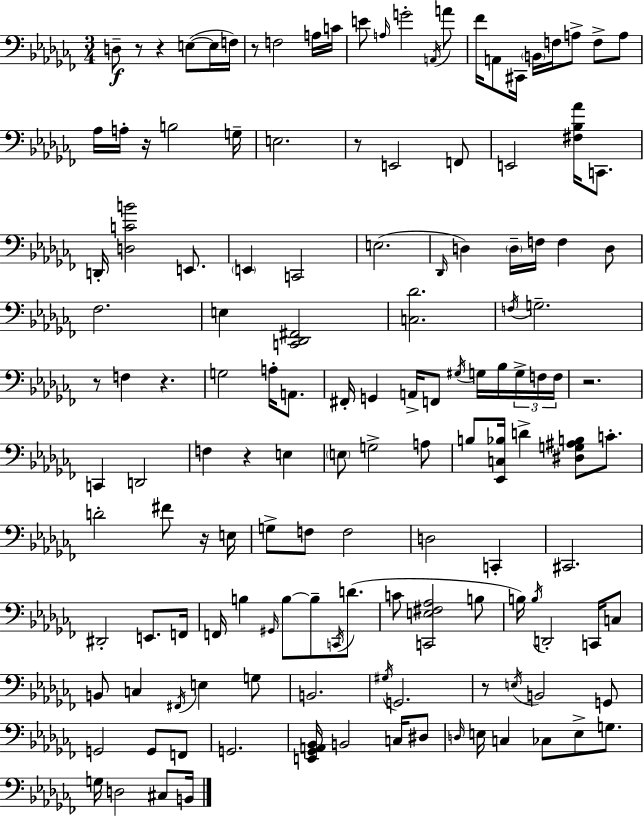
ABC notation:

X:1
T:
M:3/4
L:1/8
K:Abm clef=bass
!f!!tenuto!=D, z z2 (=E,- =E,/2 =F,/2) | z =F,4 =A,/2 =C/2 | =E {=A,/2} .=G4 {/=A,,/2} =A | F/2 =A,, ^C,,/2 =B,,/2 =F,/2 !accent!=A, !accent!=F, =A, |
A,/2 .=A,/2 z/2 =B,4 !tenuto!=G,/2 | =E,6 | z =E,,4 =F,, | =E,,4 [^F,B,A]/2 =C,,3/2 |
.=D,,/2 [=D,=C=B]4 =E,,3/2 | =E,,2 =C,,4 | (=E,6 | {D,,/2} =D,2) !tenuto!=D,/2 =F,/2 =F,2 =D, |
F,6 | =E,2 [=C,,D,,^F,,]4 | [=C,D]6 | {/=F,/2} !tenuto!=G,6 |
z =F,2 z3 | =G,4 .=A,/2 =A,,3/2 | .^F,,/2 =G,,2 !accent!=A,,/2 =F,, {/^G,/2} =G,/2 B,/2 (3!accent!=G,/2 =F,/2 =F,/2 | z6 |
=C,,2 =D,,4 | =F,2 z2 =E,2 | =E, !accent!=G,4 =A, | =B, [E,,=C,_B,]/2 !accent!=D2 [^D,=G,^A,=B,] .=C3/2 |
.=D4 ^F z/2 =E,/2 | !accent!=G, =F, =F,4 | =D,4 .=C,,2 | ^C,,6 |
.^D,,4 =E,,3/2 =F,,/2 | =F,,/2 =B,2 {^G,,/2} =B,- !tenuto!=B, {/=C,,/2} (=D3/2 | =C [=C,,=E,^F,A,]4 =B, | =B,/2) {/=B,/2} .=D,,4 =C,,/2 =C, |
=B,, =C,2 {/^F,,/2} =E,2 =G, | =B,,6 | {/^G,/2} =G,,6 | z {/=E,/2} =B,,4 =G,, |
=G,,4 =G,, =F,, | =G,,6 | [=E,,G,,=A,,B,,]/2 =B,,4 =C,/2 ^D, | {=D,/2} =E,/2 =C,2 _C, !accent!=E, =G,3/2 |
=G,/2 =D,4 ^C, =B,,/2 |]